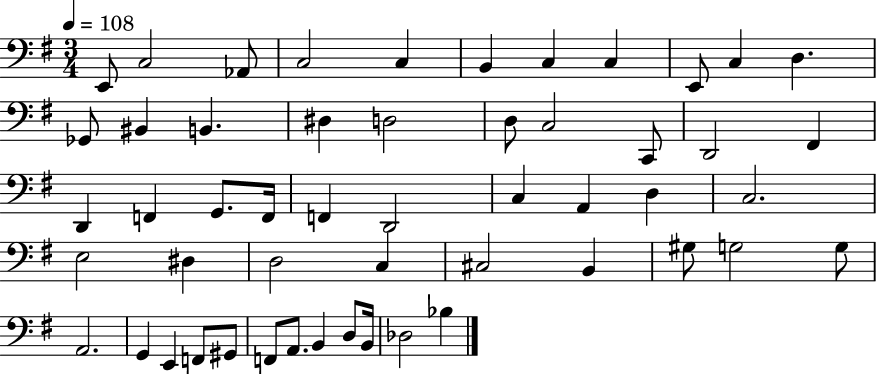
E2/e C3/h Ab2/e C3/h C3/q B2/q C3/q C3/q E2/e C3/q D3/q. Gb2/e B#2/q B2/q. D#3/q D3/h D3/e C3/h C2/e D2/h F#2/q D2/q F2/q G2/e. F2/s F2/q D2/h C3/q A2/q D3/q C3/h. E3/h D#3/q D3/h C3/q C#3/h B2/q G#3/e G3/h G3/e A2/h. G2/q E2/q F2/e G#2/e F2/e A2/e. B2/q D3/e B2/s Db3/h Bb3/q